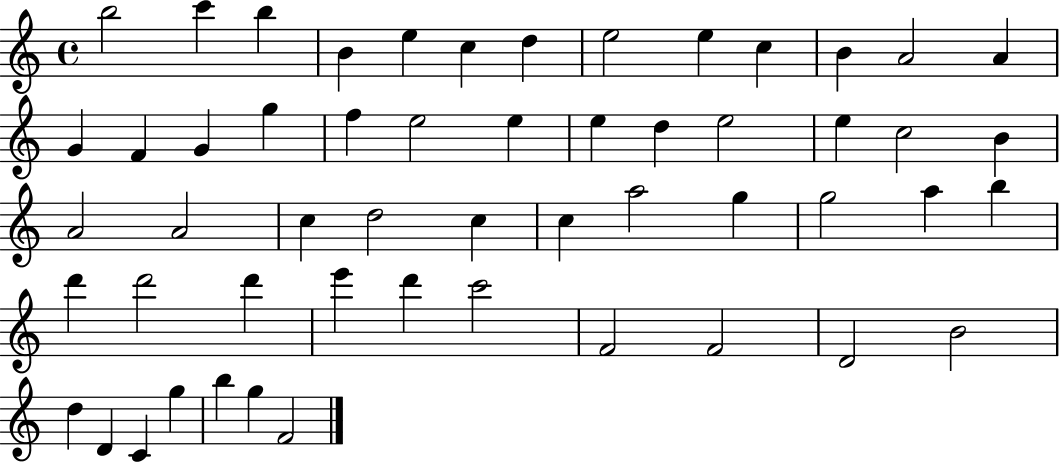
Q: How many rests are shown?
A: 0